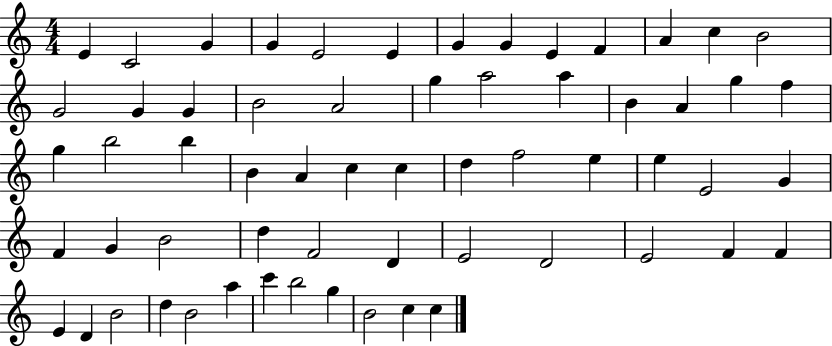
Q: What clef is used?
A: treble